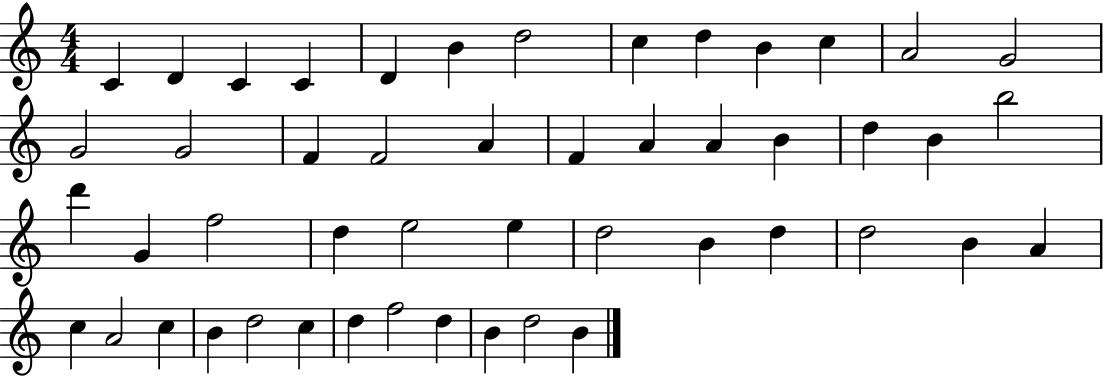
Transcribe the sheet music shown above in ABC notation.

X:1
T:
M:4/4
L:1/8
K:C
C2 D2 C2 C2 | D2 B2 d4 | c2 d2 B2 c2 | A4 G4 |
G4 G4 | F2 F4 A2 | F2 A2 A2 B2 | d2 B2 b4 |
d'2 G2 f4 | d2 e4 e2 | d4 B2 d2 | d4 B2 A2 |
c2 A4 c2 | B2 d4 c2 | d2 f4 d2 | B2 d4 B2 |]